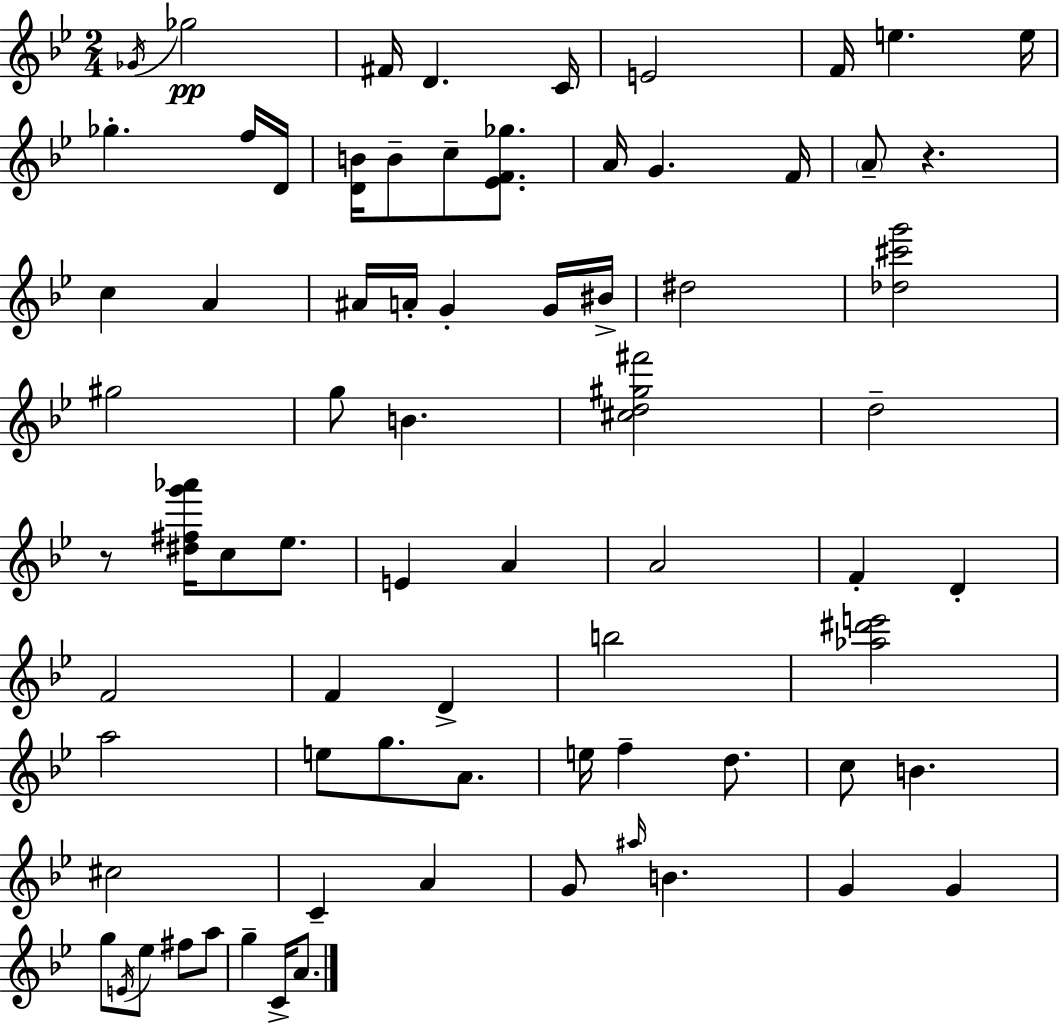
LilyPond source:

{
  \clef treble
  \numericTimeSignature
  \time 2/4
  \key bes \major
  \acciaccatura { ges'16 }\pp ges''2 | fis'16 d'4. c'16 | e'2 | f'16 e''4. e''16 | \break ges''4.-. f''16 d'16 | <d' b'>16 b'8-- c''8-- <ees' f' ges''>8. | a'16 g'4. f'16 | \parenthesize a'8-- r4. | \break c''4 a'4 | ais'16 a'16-. g'4-. g'16 bis'16-> | dis''2 | <des'' cis''' g'''>2 | \break gis''2 | g''8 b'4. | <cis'' d'' gis'' fis'''>2 | d''2-- | \break r8 <dis'' fis'' g''' aes'''>16 c''8 ees''8. | e'4 a'4 | a'2 | f'4-. d'4-. | \break f'2 | f'4 d'4-> | b''2 | <aes'' dis''' e'''>2 | \break a''2 | e''8 g''8. a'8. | e''16 f''4-- d''8. | c''8 b'4. | \break cis''2 | c'4-- a'4 | g'8 \grace { ais''16 } b'4. | g'4 g'4 | \break g''8 \acciaccatura { e'16 } ees''8 fis''8 a''8 | g''4-- c'16-> a'8. | \bar "|."
}